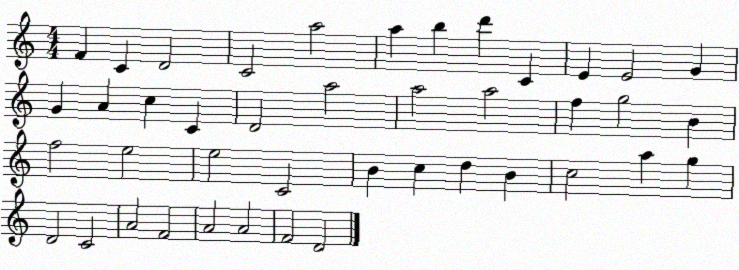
X:1
T:
M:4/4
L:1/8
K:C
F2 C2 D4 | C4 a4 | a2 b2 d'2 C2 | E2 E4 G2 |
G2 A2 c2 C2 | D4 a4 | a4 a4 | f2 g4 B2 |
f4 e4 | e4 C4 | B2 c2 d2 B2 | c4 a2 g2 |
D4 C4 | A4 F4 | A4 A4 | F4 D4 |]